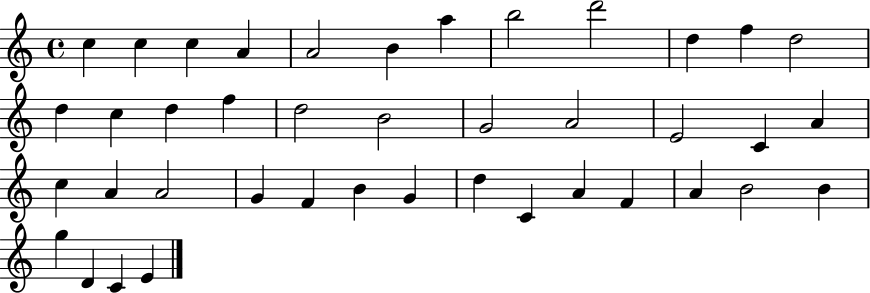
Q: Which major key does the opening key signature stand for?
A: C major